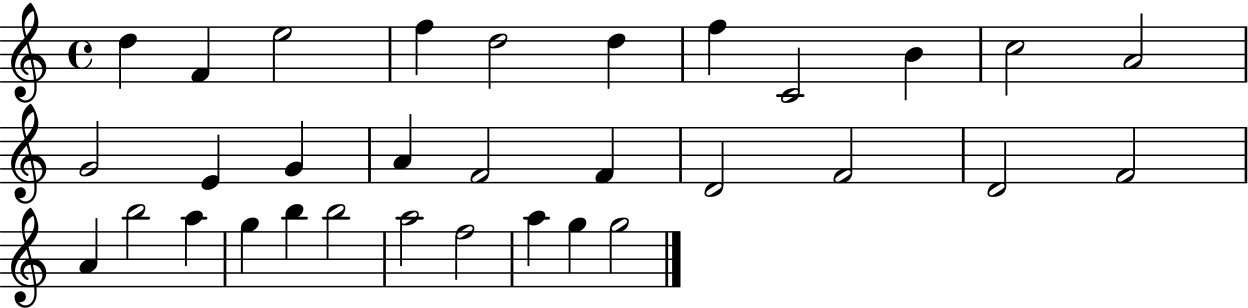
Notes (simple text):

D5/q F4/q E5/h F5/q D5/h D5/q F5/q C4/h B4/q C5/h A4/h G4/h E4/q G4/q A4/q F4/h F4/q D4/h F4/h D4/h F4/h A4/q B5/h A5/q G5/q B5/q B5/h A5/h F5/h A5/q G5/q G5/h